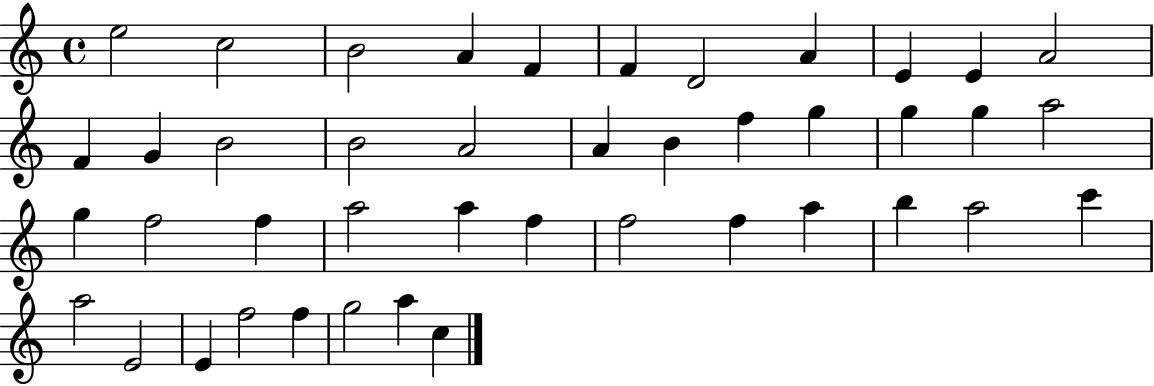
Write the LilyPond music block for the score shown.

{
  \clef treble
  \time 4/4
  \defaultTimeSignature
  \key c \major
  e''2 c''2 | b'2 a'4 f'4 | f'4 d'2 a'4 | e'4 e'4 a'2 | \break f'4 g'4 b'2 | b'2 a'2 | a'4 b'4 f''4 g''4 | g''4 g''4 a''2 | \break g''4 f''2 f''4 | a''2 a''4 f''4 | f''2 f''4 a''4 | b''4 a''2 c'''4 | \break a''2 e'2 | e'4 f''2 f''4 | g''2 a''4 c''4 | \bar "|."
}